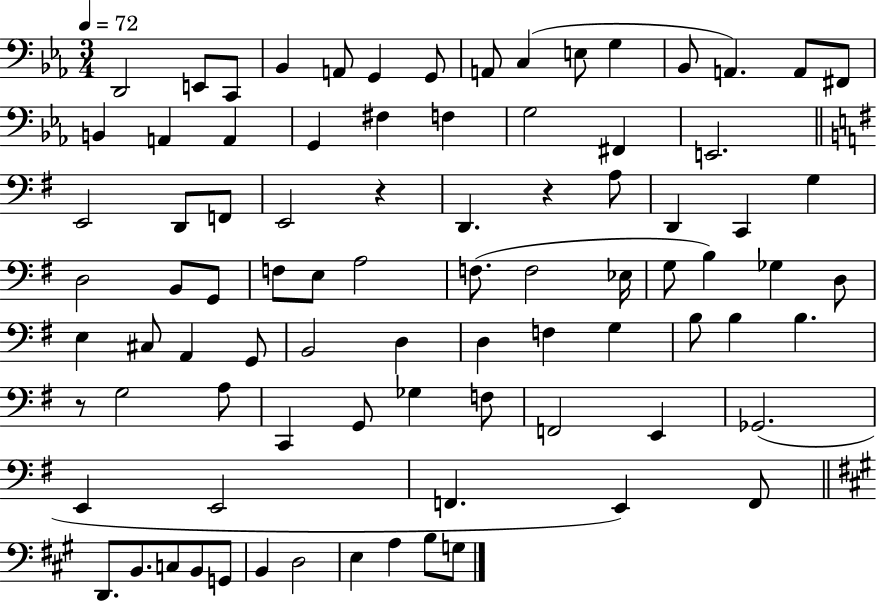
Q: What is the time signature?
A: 3/4